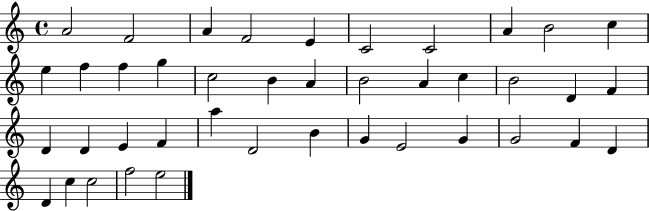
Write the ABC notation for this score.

X:1
T:
M:C
L:1/8
K:C
A4 F4 | A2 F4 E2 | C4 C4 | A2 B4 c2 |
e2 f2 f2 g2 | c4 B2 A2 | B4 A2 c2 | B4 D2 F2 |
D2 D2 E2 F2 | a2 D4 B2 | G2 E4 G2 | G4 F2 D2 |
D2 c2 c4 | f4 e4 |]